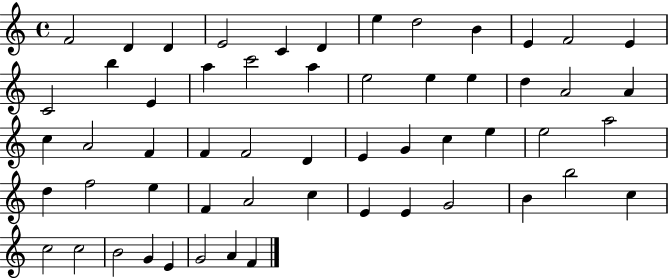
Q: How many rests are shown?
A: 0